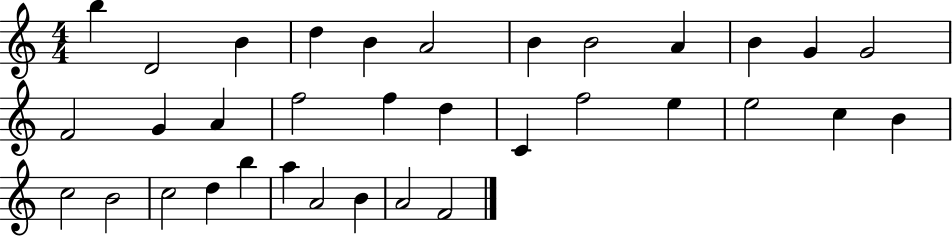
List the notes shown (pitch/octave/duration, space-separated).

B5/q D4/h B4/q D5/q B4/q A4/h B4/q B4/h A4/q B4/q G4/q G4/h F4/h G4/q A4/q F5/h F5/q D5/q C4/q F5/h E5/q E5/h C5/q B4/q C5/h B4/h C5/h D5/q B5/q A5/q A4/h B4/q A4/h F4/h